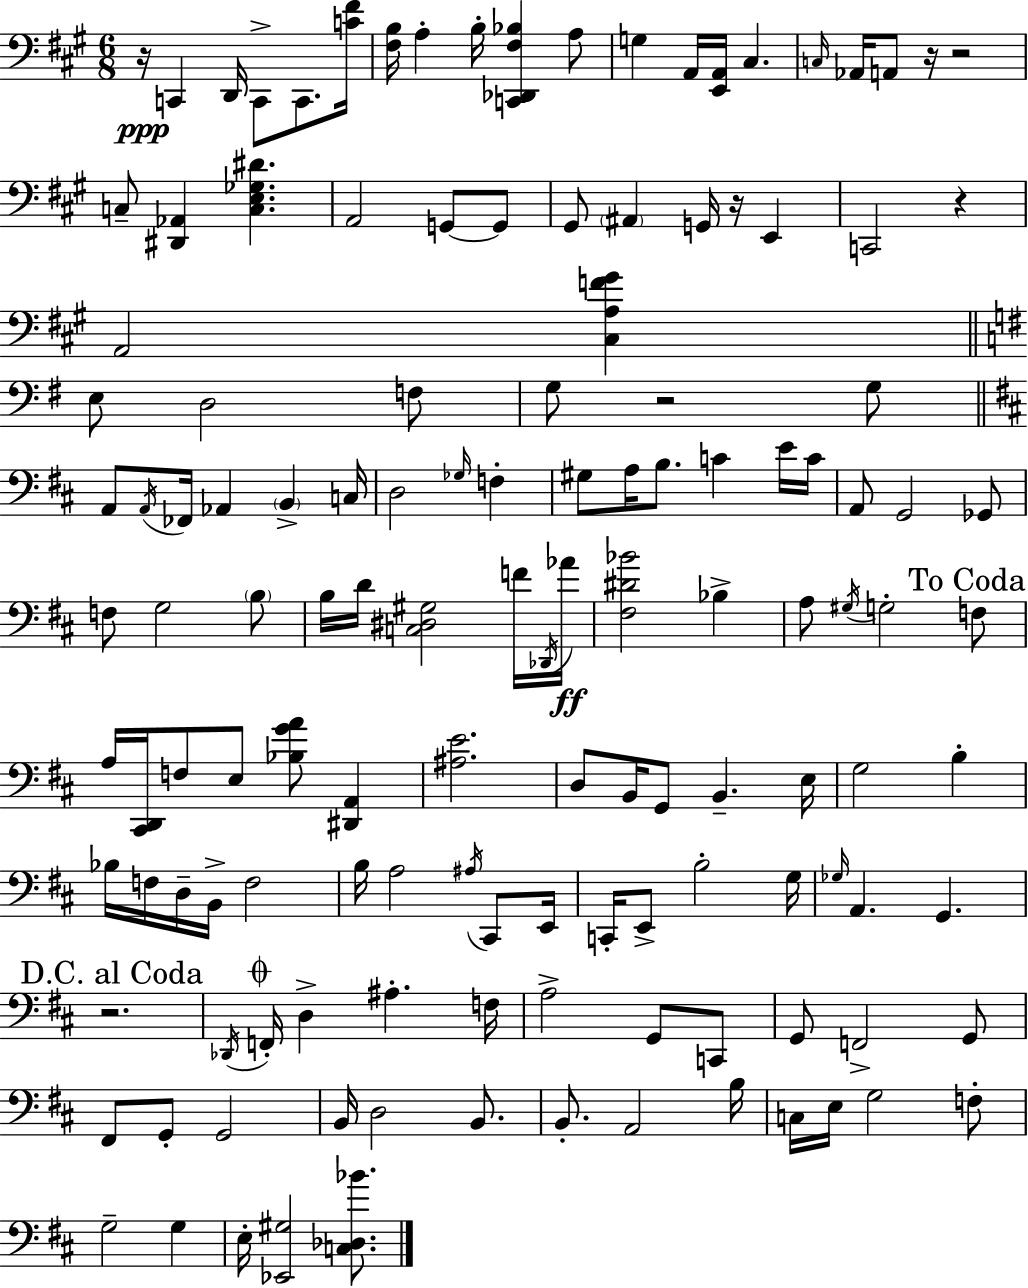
X:1
T:
M:6/8
L:1/8
K:A clef=bass
!ppp!z/2 =C,,2 D,,/2 !accent!=C,, =C,,3/2 [=CF]/2 | [F,B,]/2 .A,2 .B,/2 [=C,,_D,,F,_B,]2 A, | =G,2 A,,/2 [E,,A,,]/2 C,3 | {=C,/2} _A,,/2 =A,, z/2 z4 |
!tenuto!=C, [^D,,_A,,]2 [=C,E,_G,^D]3 | A,,4 =G,,- =G,, | G,, ^A,,2 =G,,/2 z/2 E,,2 | =C,,4 z2 |
A,,4 [C,A,=FG]2 ||
K:G clef=bass
E, D,4 =F, | G, z4 G, ||
K:Bm clef=bass
A,, {/A,,/2} _F,,/2 _A,,2 !accent!B,,2 =C,/2 | D,4 {_G,/2} .=F,2 | ^G, A,/2 B,3/2 =C2 E/2 =C/2 | A,, G,,4 _G,, |
=F, G,4 B, | B,/2 D/2 [=C,^D,^G,]4 =F/2 {/_D,,/2} !ff!_A/2 | [F,^D_B]4 !accent!_B,2 | A, {/^G,/2} .=G,4 =F, "^To Coda"|
A,/2 [C,,D,,]/2 =F, E, [_B,GA] [^D,,A,,]2 | [^A,E]6 | D, B,,/2 G,, !tenuto!B,,3 E,/2 | G,4 .B,2 |
_B,/2 =F,/2 !tenuto!D,/2 !accent!=B,,/2 =F,4 | B,/2 A,4 {/^A,/2} C,, E,,/2 | .=C,,/2 !accent!E,, .B,4 G,/2 | {_G,/2} A,,3 =G,,3 |
z6 "^D.C. al Coda"| {/_D,,/2} !coda!.=F,,/2 !accent!=D,2 .^A,3 =F,/2 | !accent!A,4 G,, =C,, | G,, !accent!=F,,4 G,, |
F,, .G,, G,,4 | B,,/2 D,4 B,,3/2 | .B,,3/2 A,,4 B,/2 | =C,/2 E,/2 G,4 .=F, |
!tenuto!G,4 G,2 | .E,/2 [_E,,^G,]4 [=C,_D,_B]3/2 |]